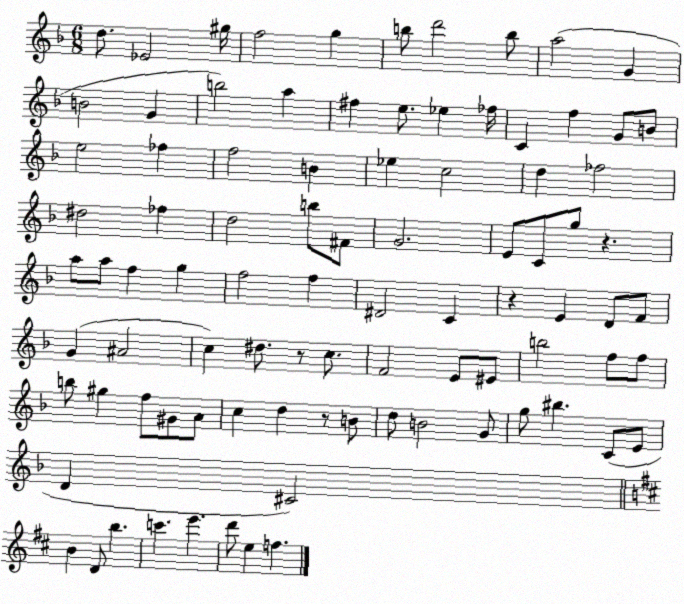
X:1
T:
M:6/8
L:1/8
K:F
d3/2 _E4 ^g/2 | f4 g2 | =b d'4 =b | (a4 G2 |
=B4 G2 | =b4) a2 | ^f2 e3/2 _e2 _f/2 | C2 f2 G =B |
e4 _f2 | f4 =B2 | _e2 c4 | d2 _f4 |
^d4 _f2 | d4 =b ^F | G6 | E C g z3 |
a a f2 g2 | f4 f2 | ^D4 C2 | z2 E2 D F |
(G2 ^A4 | c2) ^d3/2 z c3/2 | F4 E ^E | =b4 f f |
=b ^g2 f ^G A | c2 d2 z =B | d =B4 G | g ^b3 (C E |
D2 ^C4) ||
K:D
B2 D b3 | =c'3 e'3 | d' e2 =f3 |]